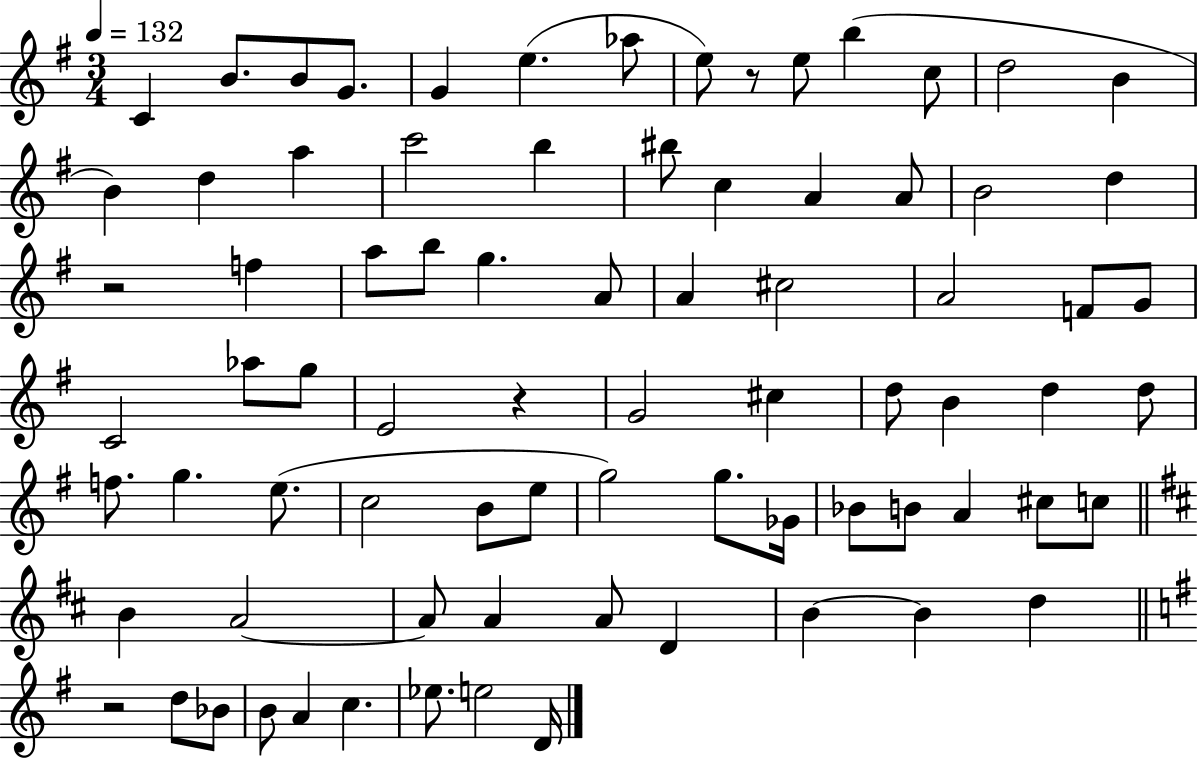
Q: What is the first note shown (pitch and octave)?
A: C4